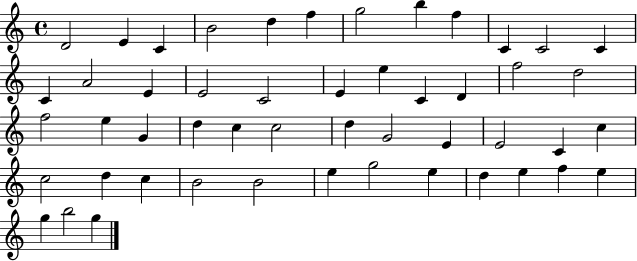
X:1
T:
M:C
L:1/8
K:C
D4 E2 C2 | B4 d2 f2 | g4 b2 f2 | C2 C4 C2 |
C2 A4 E2 | E4 C4 | E2 e2 C2 D2 | f4 d4 |
f4 e2 G2 | d2 c2 c4 | d2 G4 E2 | E4 C2 c2 |
c4 d2 c2 | B4 B4 | e2 g4 e2 | d2 e2 f2 e2 |
g2 b4 g2 |]